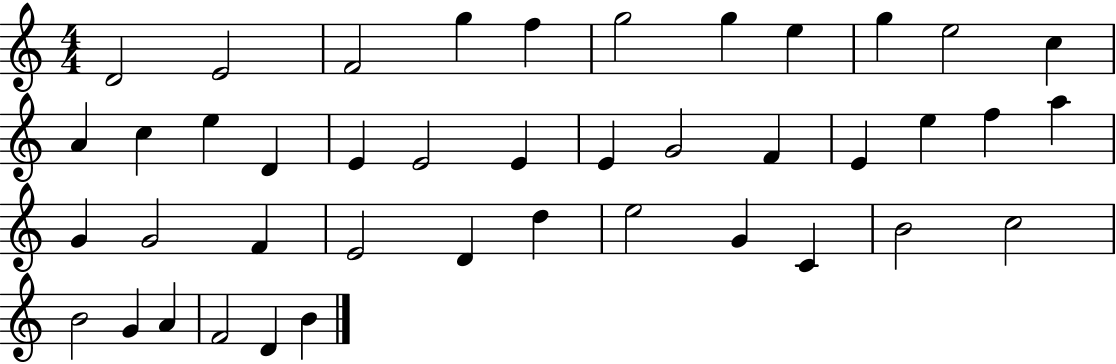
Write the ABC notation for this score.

X:1
T:
M:4/4
L:1/8
K:C
D4 E4 | F4 g2 f2 | g4 g2 e2 | g2 e4 c2 |
A2 c2 e2 D2 | E2 E4 E2 | E2 G4 F2 | E2 e2 f2 a2 |
G2 G4 F2 | E4 D2 d2 | e4 G2 C2 | B4 c4 |
B4 G2 A2 | F4 D2 B2 |]